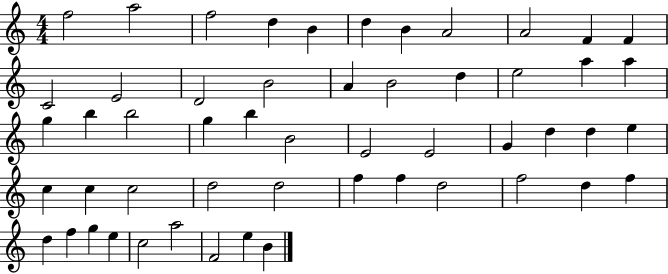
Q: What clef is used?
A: treble